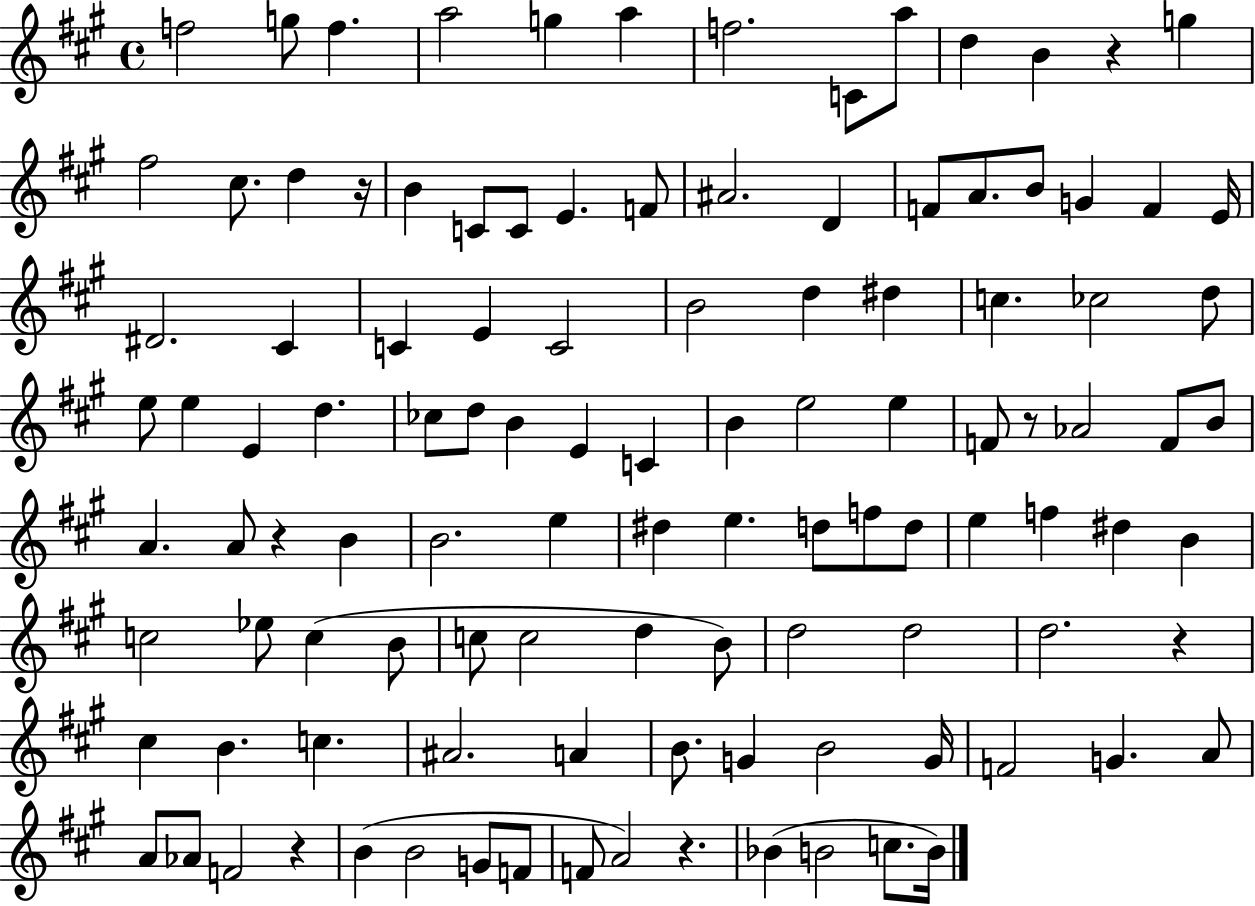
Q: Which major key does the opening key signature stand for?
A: A major